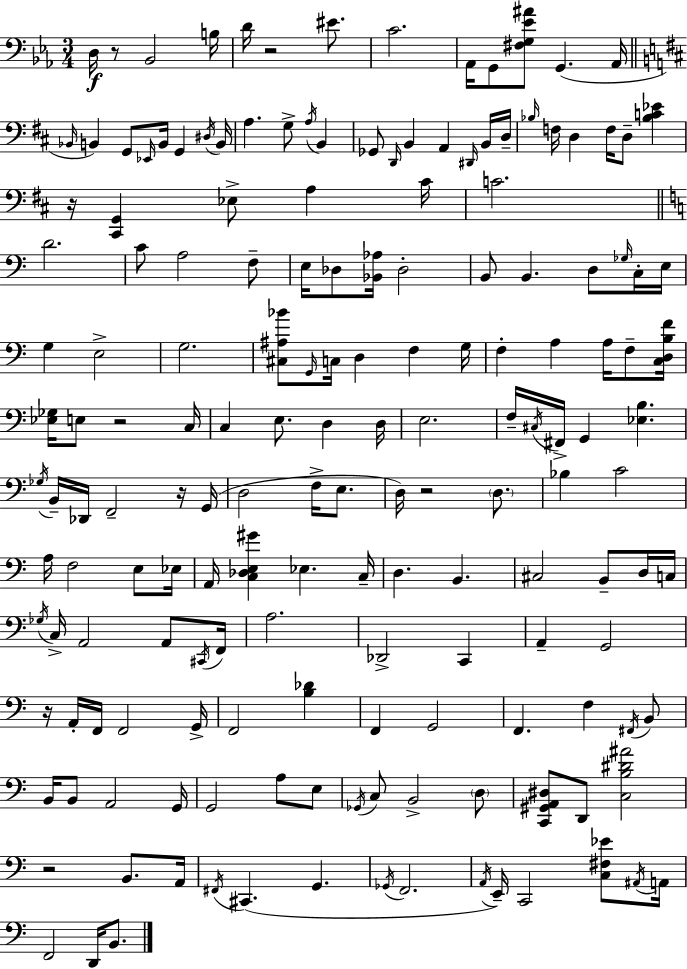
X:1
T:
M:3/4
L:1/8
K:Eb clef=bass
!f!D,/2 z B,,4 =B,/2 | D/2 z4 ^E3/2 | C6 | A,,/2 G,, [^F,G,E^A] (G,,3 _A,,/2 ||
K:D clef=bass
{_B,,/2} =B,,2) G,, {_E,,/2} =B,,/2 G,,2 {/^D,/2} =B,,/2 | A,3 !accent!G, {/A,/2} B,,2 | _G,, {D,,/2} B,,2 A,,2 {^D,,/2} B,,/2 !tenuto!=D,/2 | {_B,/2} =F,/2 D,2 =F,/2 !tenuto!D, [_B,=C_E]2 |
z/2 [C,,G,,]2 !accent!_E, A,2 C/2 | =C6 ||
K:C clef=bass
D6 | C A,4 !tenuto!F, | E,/2 _D, [_B,,_A,]/2 ._D,4 | B,, B,,3 D, {_G,/2} .C,/2 E,/2 |
G,2 !accent!E,4 | G,6 | [^C,^A,_B] {G,,/2} =C,/2 D,2 F,2 G,/2 | .F,2 A,2 A,/2 !tenuto!F, [C,D,B,F]/2 |
[_E,_G,]/2 =E, z4 C,/2 | C,2 E,3/2 D,2 D,/2 | E,6 | !tenuto!F,/2 {/^C,/2} !accent!^F,,/2 G,,2 [_E,B,]3 |
{/_G,/2} !tenuto!B,,/2 _D,,/2 !tenuto!F,,4 z/2 (=G,,/2 | D,4 !accent!F,/2 E,3/2 | D,/2) z4 D,3/2 | _B,2 C4 |
A,/2 F,4 E, _E,/2 | A,,/2 [C,_D,E,^G]2 _E,3 !tenuto!C,/2 | D,3 B,,3 | ^C,4 !tenuto!B,, D,/2 =C,/2 |
{/_G,/2} !accent!C,/2 A,,4 A,, {/^C,,/2} F,,/2 | A,6 | !accent!_D,,4 C,,2 | !tenuto!A,,2 G,,4 |
z/2 .A,,/2 F,,/2 F,,4 !accent!G,,/2 | F,,4 [B,_D]2 | F,,2 G,,4 | F,,3 F,2 {/^F,,/2} B,, |
B,,/2 B,, A,,4 G,,/2 | G,,4 A, E, | {/_G,,/2} C, !accent!B,,4 D, | [C,,^G,,A,,^D,] =D,, [C,B,^D^A]4 |
z4 B,,3/2 A,,/2 | {/^F,,/2} (^C,,3 G,,3 | {/_G,,/2} F,,6 | {/A,,/2} !tenuto!E,,/2) C,,4 [C,^F,_E] {/^A,,/2} =A,,/2 |
F,,4 D,,/2 B,,3/2 |]